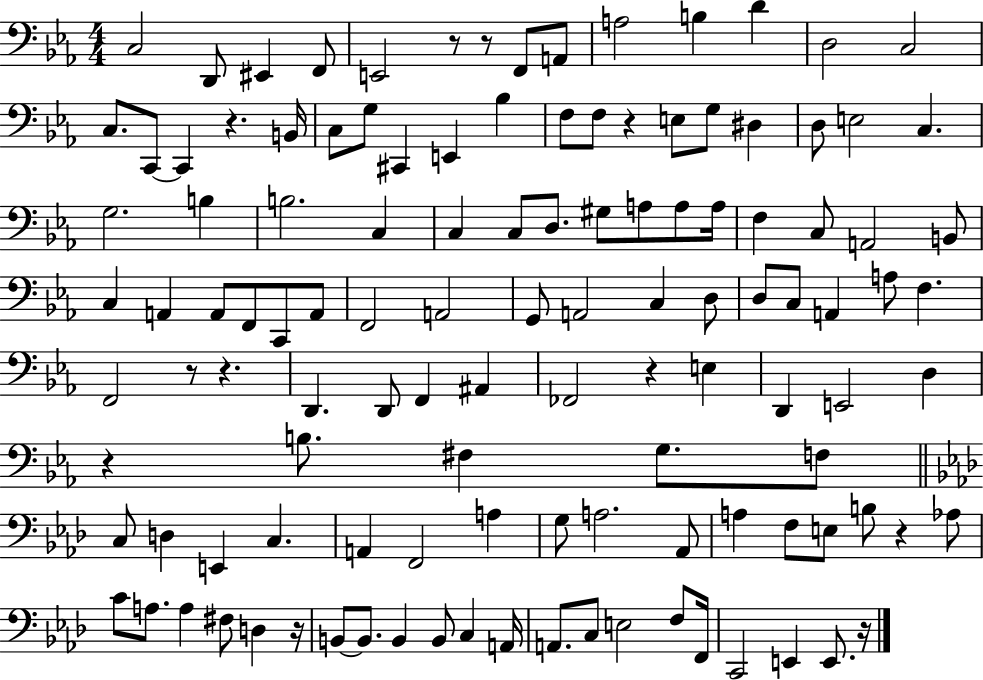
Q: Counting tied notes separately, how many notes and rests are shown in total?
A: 120